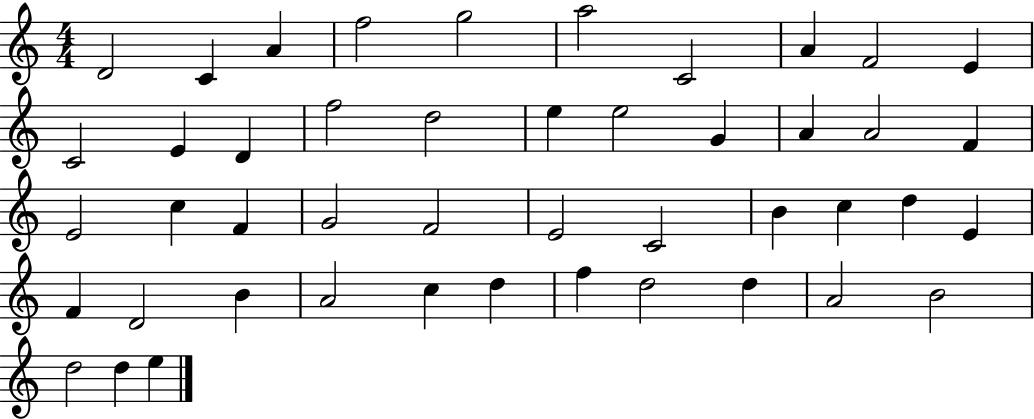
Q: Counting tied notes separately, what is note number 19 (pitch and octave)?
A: A4